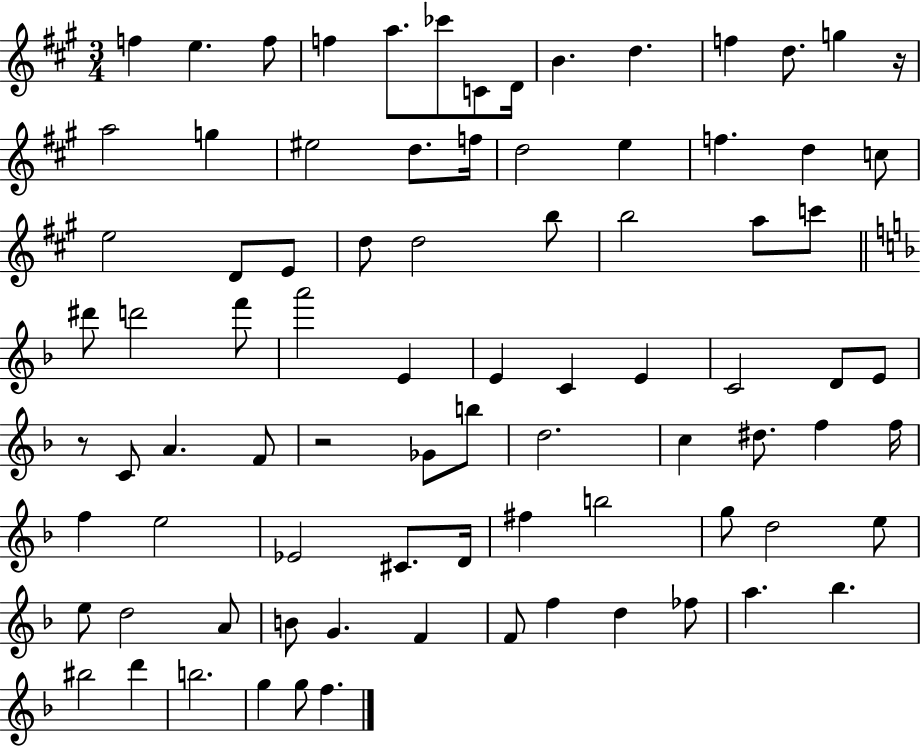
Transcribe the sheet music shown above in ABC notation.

X:1
T:
M:3/4
L:1/8
K:A
=f2 e3 =f | =f2 a3/2 _c' =C D/2 | B3 d3 | =f2 d3/2 =g2 z/2 |
a4 =g2 | ^e4 d3/2 =f/2 | d4 e2 | =f3 d2 =c |
e4 D E | d d4 b | b4 a =c' ||
K:F
^d' =d'4 f' | a'4 E2 | E2 C2 E2 | C4 D E |
z C A3 F | z4 _G =b | d6 | c2 ^d3/2 f2 f/2 |
f2 e4 | _E4 ^C3/2 D/2 | ^f2 =b4 | g d4 e |
e d4 A | =B G3 F2 | F f2 d2 _f | a3 b3 |
^b4 d'2 | =b6 | g2 g f3 |]